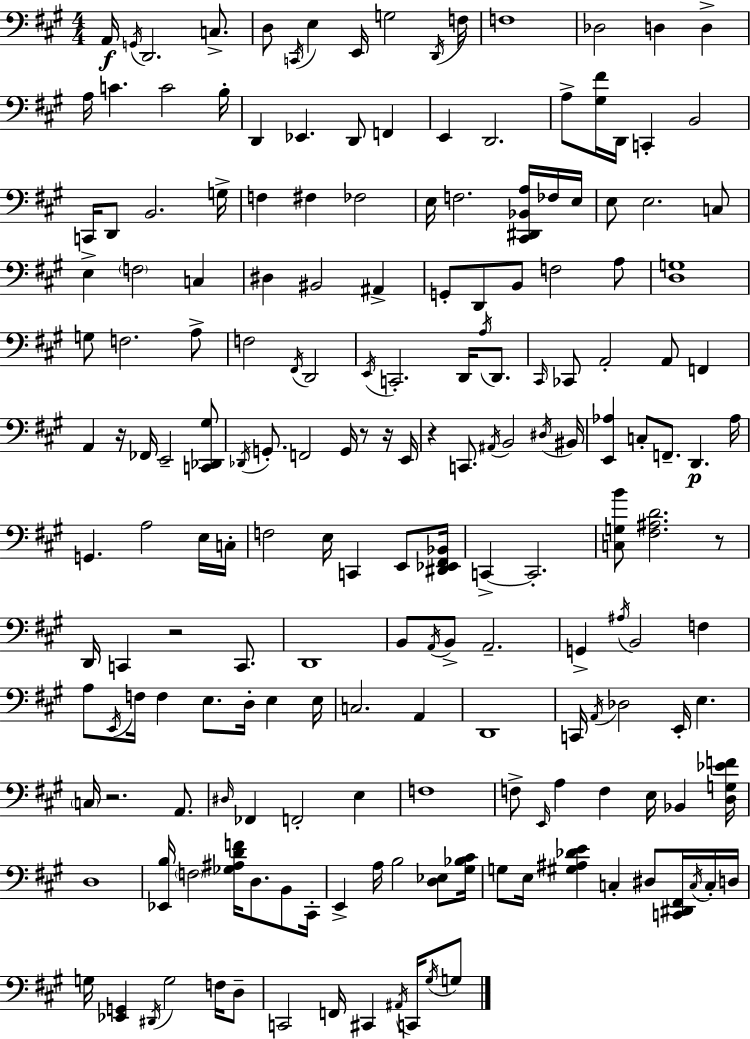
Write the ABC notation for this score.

X:1
T:
M:4/4
L:1/8
K:A clef=bass
!f!A,,/2 {/=G,,/2} D,,6 !accent!=C,3/2 | D, {/=C,,/2} E,2 E,,/2 =G,4 {/D,,/2} =F,/2 | =F,8 | _D,4 =D,2 !accent!=D,2 |
A,/2 =C3 =C4 .B,/2 | D,,2 _E,,3 D,, =F,,2 | E,,2 D,,6 | !accent!A, [G,F]/2 D,,/2 .=C,,2 B,,4 |
=C,,/2 D,, B,,6 !accent!=G,/2 | =F,2 ^F,2 _F,4 | E,/2 =F,6 [C,,^D,,_B,,A,]/2 _F,/2 E,/2 | E, E,6 =C, |
!accent!E,2 =F,4 =C,2 | ^D,2 ^B,,4 !accent!^A,,2 | .=G,, D,, B,, =F,4 A, | [D,=G,]8 |
=G, =F,6 !accent!A, | =F,4 {/^F,,/2} D,,4 | {/E,,/2} .=C,,6 D,,/2 {/A,/2} D,,3/2 | {C,,/2} _C,, .A,,4 A,, =F,,2 |
A,,2 z/2 _F,,/2 !tenuto!E,,4 [=C,,_D,,G,] | {/_D,,/2} .=G,,3/2 =F,,4 =G,,/2 z z/2 E,,/2 | z2 =C,,3/2 {/^A,,/2} B,,4 {/^D,/2} ^B,,/2 | [E,,_A,]2 .=C, !tenuto!=F,,3/2 !p!D,,3 _A,/2 |
=G,,3 A,4 E,/2 .=C,/2 | =F,4 E,/2 =C,,2 E,, [^D,,_E,,^F,,_B,,]/2 | !accent!=C,,2- .=C,,6 | [=C,=G,B] [F,^A,D]6 z |
D,,/2 =C,,2 z4 =C,,3/2 | D,,8 | B,, {/A,,/2} !accent!B,, !tenuto!A,,6 | !accent!=G,,2 {/^A,/2} B,,4 =F,2 |
A, {/E,,/2} =F,/2 =F,2 E,3/2 .D,/2 E,2 E,/2 | =C,6 A,,2 | D,,8 | =C,,/2 {/A,,/2} _D,4 .E,,/2 E,3 |
=C,/2 z6 A,,3/2 | {^D,/2} _F,,2 .=F,,4 E,2 | =F,8 | !accent!=F, {E,,/2} A,2 =F,2 E,/2 _B,,2 [D,=G,_E=F]/2 |
D,8 | [_E,,B,]/2 =F,4 [_G,^A,D=F]/2 D,3/2 B,, .C,,/2 | !accent!E,,2 A,/2 B,4 [D,_E,] [G,_B,C]/2 | =G, E,/2 [^G,^A,_DE]2 .=C,2 ^D, [=C,,^D,,F,,]/2 {/=C,/2} .=C,/2 =D,/2 |
=G,/2 [_E,,=G,,]2 {/^D,,/2} =G,4 =F,/2 !tenuto!=D, | =C,,4 =F,,/2 ^C,,2 {/^A,,/2} =C,,/2 {/G,/2} =G, |]